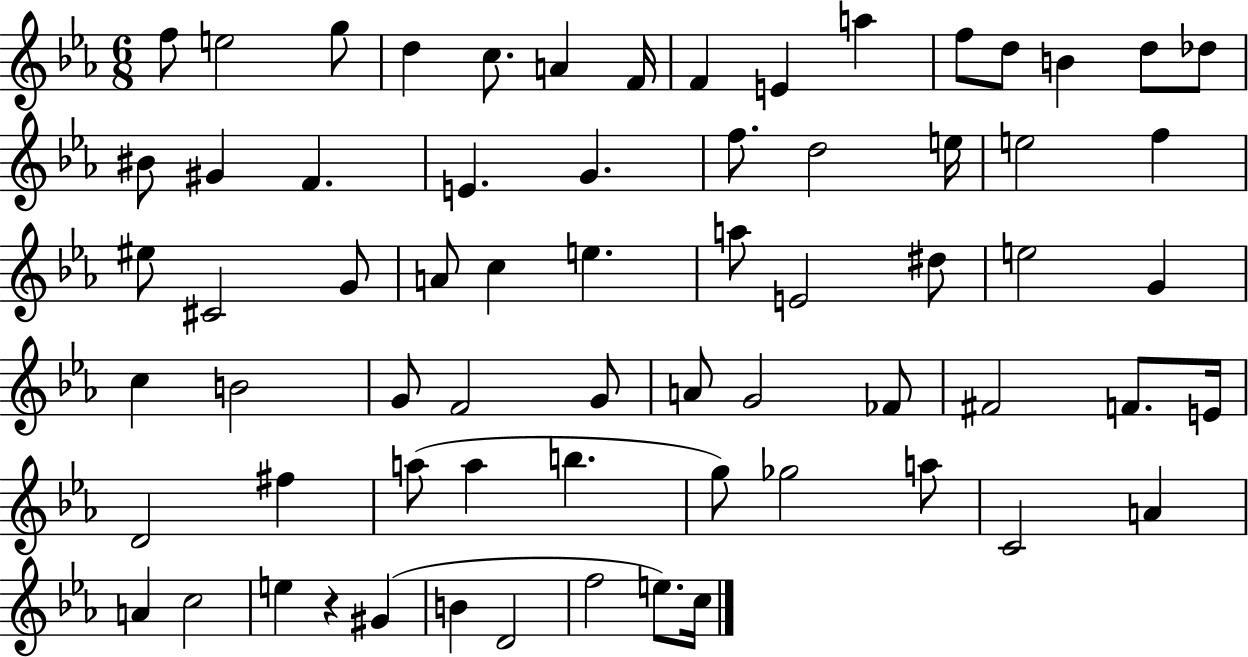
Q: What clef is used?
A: treble